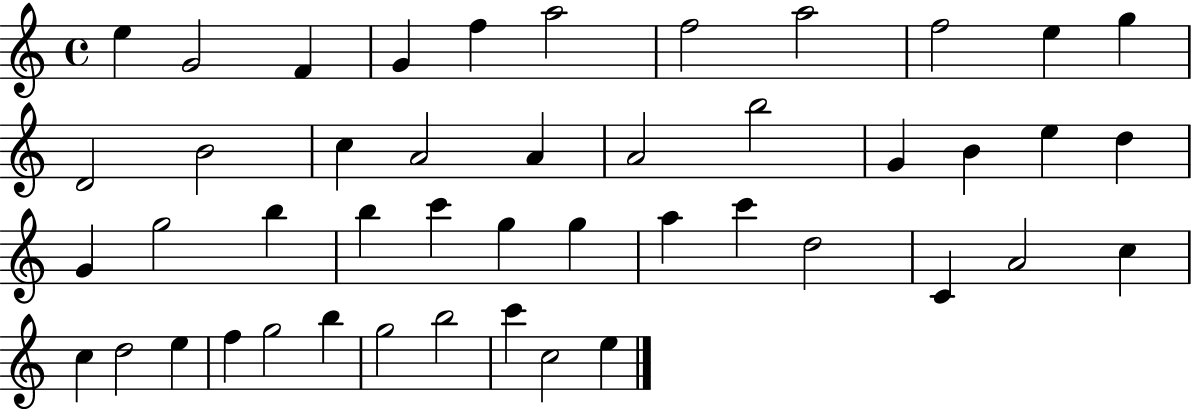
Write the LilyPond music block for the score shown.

{
  \clef treble
  \time 4/4
  \defaultTimeSignature
  \key c \major
  e''4 g'2 f'4 | g'4 f''4 a''2 | f''2 a''2 | f''2 e''4 g''4 | \break d'2 b'2 | c''4 a'2 a'4 | a'2 b''2 | g'4 b'4 e''4 d''4 | \break g'4 g''2 b''4 | b''4 c'''4 g''4 g''4 | a''4 c'''4 d''2 | c'4 a'2 c''4 | \break c''4 d''2 e''4 | f''4 g''2 b''4 | g''2 b''2 | c'''4 c''2 e''4 | \break \bar "|."
}